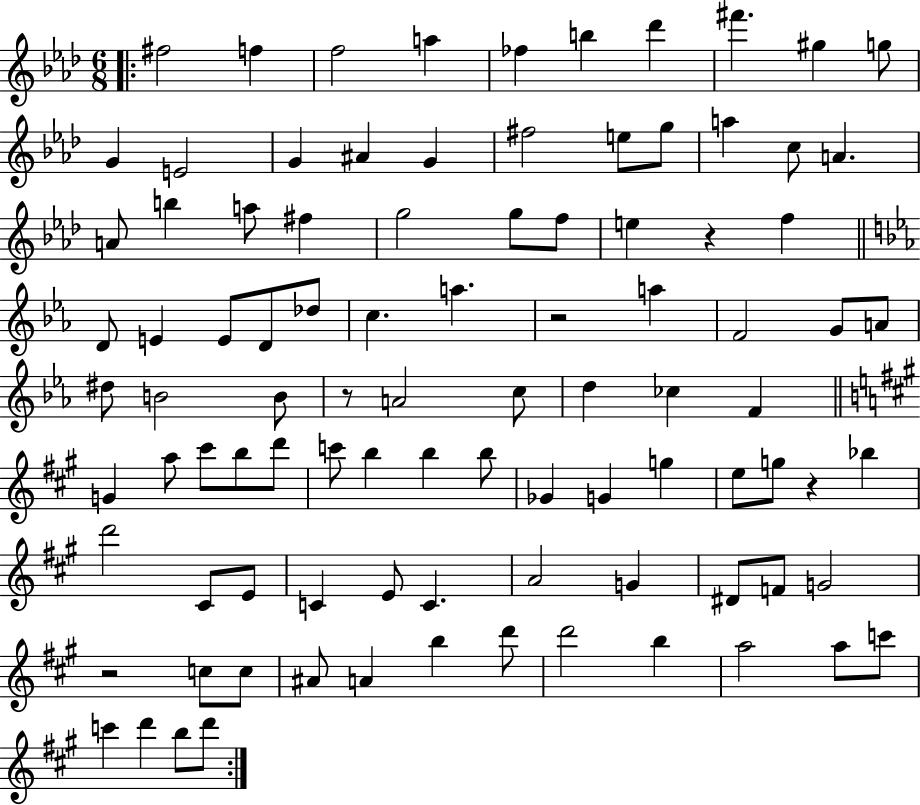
{
  \clef treble
  \numericTimeSignature
  \time 6/8
  \key aes \major
  \repeat volta 2 { \bar ".|:" fis''2 f''4 | f''2 a''4 | fes''4 b''4 des'''4 | fis'''4. gis''4 g''8 | \break g'4 e'2 | g'4 ais'4 g'4 | fis''2 e''8 g''8 | a''4 c''8 a'4. | \break a'8 b''4 a''8 fis''4 | g''2 g''8 f''8 | e''4 r4 f''4 | \bar "||" \break \key ees \major d'8 e'4 e'8 d'8 des''8 | c''4. a''4. | r2 a''4 | f'2 g'8 a'8 | \break dis''8 b'2 b'8 | r8 a'2 c''8 | d''4 ces''4 f'4 | \bar "||" \break \key a \major g'4 a''8 cis'''8 b''8 d'''8 | c'''8 b''4 b''4 b''8 | ges'4 g'4 g''4 | e''8 g''8 r4 bes''4 | \break d'''2 cis'8 e'8 | c'4 e'8 c'4. | a'2 g'4 | dis'8 f'8 g'2 | \break r2 c''8 c''8 | ais'8 a'4 b''4 d'''8 | d'''2 b''4 | a''2 a''8 c'''8 | \break c'''4 d'''4 b''8 d'''8 | }
}